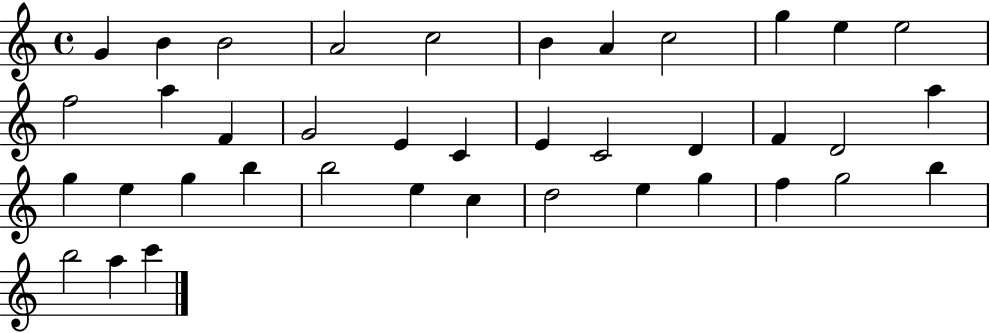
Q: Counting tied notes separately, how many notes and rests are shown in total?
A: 39